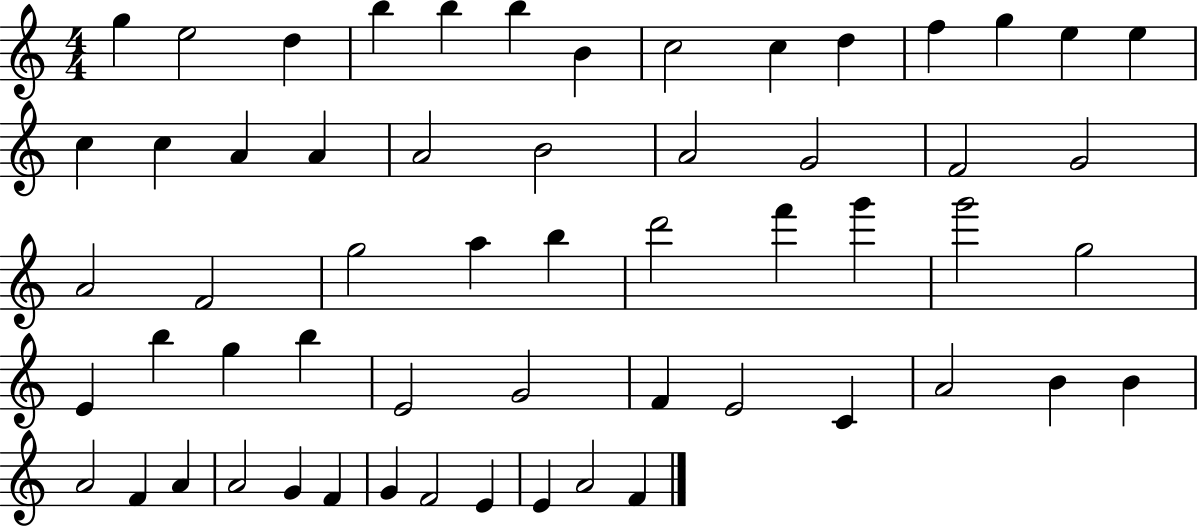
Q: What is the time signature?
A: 4/4